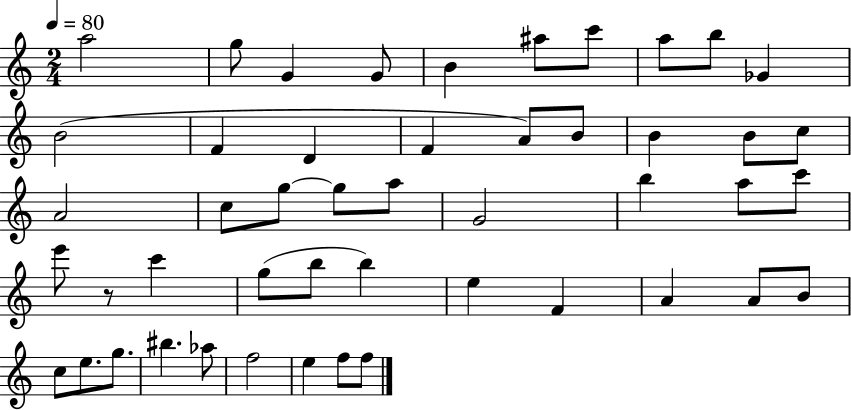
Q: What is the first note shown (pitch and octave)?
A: A5